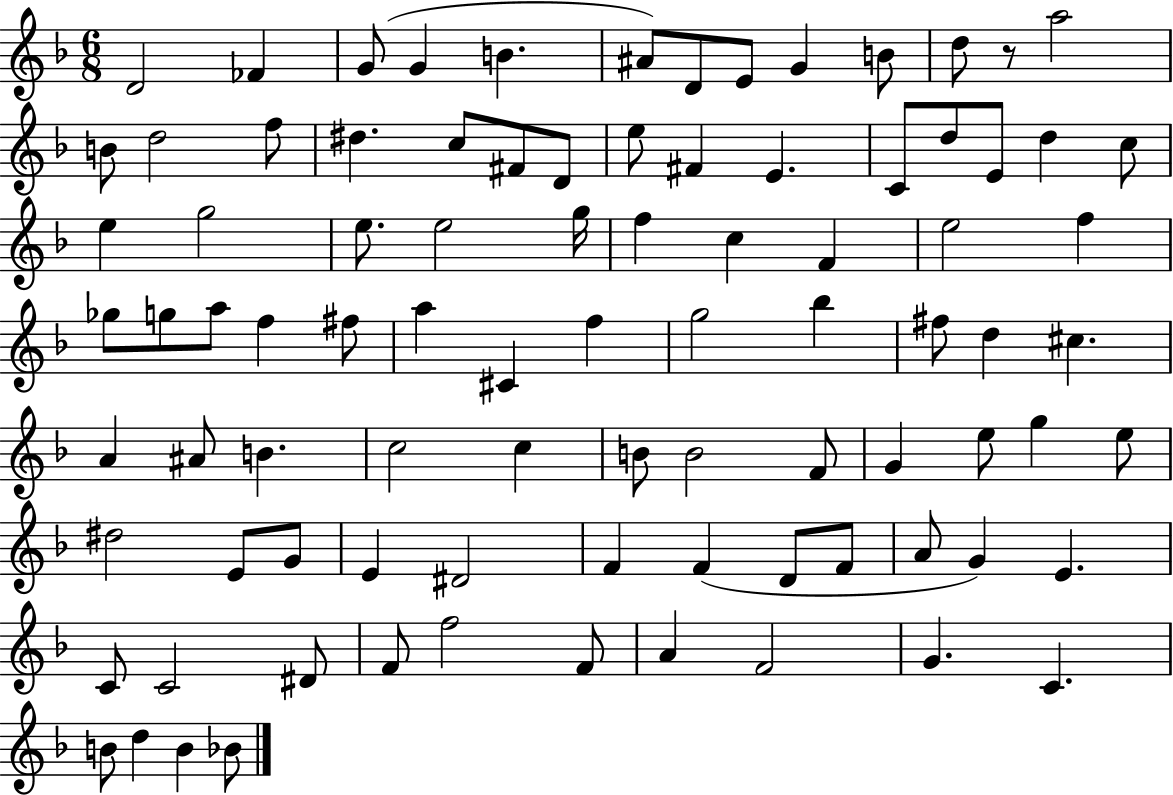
D4/h Fb4/q G4/e G4/q B4/q. A#4/e D4/e E4/e G4/q B4/e D5/e R/e A5/h B4/e D5/h F5/e D#5/q. C5/e F#4/e D4/e E5/e F#4/q E4/q. C4/e D5/e E4/e D5/q C5/e E5/q G5/h E5/e. E5/h G5/s F5/q C5/q F4/q E5/h F5/q Gb5/e G5/e A5/e F5/q F#5/e A5/q C#4/q F5/q G5/h Bb5/q F#5/e D5/q C#5/q. A4/q A#4/e B4/q. C5/h C5/q B4/e B4/h F4/e G4/q E5/e G5/q E5/e D#5/h E4/e G4/e E4/q D#4/h F4/q F4/q D4/e F4/e A4/e G4/q E4/q. C4/e C4/h D#4/e F4/e F5/h F4/e A4/q F4/h G4/q. C4/q. B4/e D5/q B4/q Bb4/e